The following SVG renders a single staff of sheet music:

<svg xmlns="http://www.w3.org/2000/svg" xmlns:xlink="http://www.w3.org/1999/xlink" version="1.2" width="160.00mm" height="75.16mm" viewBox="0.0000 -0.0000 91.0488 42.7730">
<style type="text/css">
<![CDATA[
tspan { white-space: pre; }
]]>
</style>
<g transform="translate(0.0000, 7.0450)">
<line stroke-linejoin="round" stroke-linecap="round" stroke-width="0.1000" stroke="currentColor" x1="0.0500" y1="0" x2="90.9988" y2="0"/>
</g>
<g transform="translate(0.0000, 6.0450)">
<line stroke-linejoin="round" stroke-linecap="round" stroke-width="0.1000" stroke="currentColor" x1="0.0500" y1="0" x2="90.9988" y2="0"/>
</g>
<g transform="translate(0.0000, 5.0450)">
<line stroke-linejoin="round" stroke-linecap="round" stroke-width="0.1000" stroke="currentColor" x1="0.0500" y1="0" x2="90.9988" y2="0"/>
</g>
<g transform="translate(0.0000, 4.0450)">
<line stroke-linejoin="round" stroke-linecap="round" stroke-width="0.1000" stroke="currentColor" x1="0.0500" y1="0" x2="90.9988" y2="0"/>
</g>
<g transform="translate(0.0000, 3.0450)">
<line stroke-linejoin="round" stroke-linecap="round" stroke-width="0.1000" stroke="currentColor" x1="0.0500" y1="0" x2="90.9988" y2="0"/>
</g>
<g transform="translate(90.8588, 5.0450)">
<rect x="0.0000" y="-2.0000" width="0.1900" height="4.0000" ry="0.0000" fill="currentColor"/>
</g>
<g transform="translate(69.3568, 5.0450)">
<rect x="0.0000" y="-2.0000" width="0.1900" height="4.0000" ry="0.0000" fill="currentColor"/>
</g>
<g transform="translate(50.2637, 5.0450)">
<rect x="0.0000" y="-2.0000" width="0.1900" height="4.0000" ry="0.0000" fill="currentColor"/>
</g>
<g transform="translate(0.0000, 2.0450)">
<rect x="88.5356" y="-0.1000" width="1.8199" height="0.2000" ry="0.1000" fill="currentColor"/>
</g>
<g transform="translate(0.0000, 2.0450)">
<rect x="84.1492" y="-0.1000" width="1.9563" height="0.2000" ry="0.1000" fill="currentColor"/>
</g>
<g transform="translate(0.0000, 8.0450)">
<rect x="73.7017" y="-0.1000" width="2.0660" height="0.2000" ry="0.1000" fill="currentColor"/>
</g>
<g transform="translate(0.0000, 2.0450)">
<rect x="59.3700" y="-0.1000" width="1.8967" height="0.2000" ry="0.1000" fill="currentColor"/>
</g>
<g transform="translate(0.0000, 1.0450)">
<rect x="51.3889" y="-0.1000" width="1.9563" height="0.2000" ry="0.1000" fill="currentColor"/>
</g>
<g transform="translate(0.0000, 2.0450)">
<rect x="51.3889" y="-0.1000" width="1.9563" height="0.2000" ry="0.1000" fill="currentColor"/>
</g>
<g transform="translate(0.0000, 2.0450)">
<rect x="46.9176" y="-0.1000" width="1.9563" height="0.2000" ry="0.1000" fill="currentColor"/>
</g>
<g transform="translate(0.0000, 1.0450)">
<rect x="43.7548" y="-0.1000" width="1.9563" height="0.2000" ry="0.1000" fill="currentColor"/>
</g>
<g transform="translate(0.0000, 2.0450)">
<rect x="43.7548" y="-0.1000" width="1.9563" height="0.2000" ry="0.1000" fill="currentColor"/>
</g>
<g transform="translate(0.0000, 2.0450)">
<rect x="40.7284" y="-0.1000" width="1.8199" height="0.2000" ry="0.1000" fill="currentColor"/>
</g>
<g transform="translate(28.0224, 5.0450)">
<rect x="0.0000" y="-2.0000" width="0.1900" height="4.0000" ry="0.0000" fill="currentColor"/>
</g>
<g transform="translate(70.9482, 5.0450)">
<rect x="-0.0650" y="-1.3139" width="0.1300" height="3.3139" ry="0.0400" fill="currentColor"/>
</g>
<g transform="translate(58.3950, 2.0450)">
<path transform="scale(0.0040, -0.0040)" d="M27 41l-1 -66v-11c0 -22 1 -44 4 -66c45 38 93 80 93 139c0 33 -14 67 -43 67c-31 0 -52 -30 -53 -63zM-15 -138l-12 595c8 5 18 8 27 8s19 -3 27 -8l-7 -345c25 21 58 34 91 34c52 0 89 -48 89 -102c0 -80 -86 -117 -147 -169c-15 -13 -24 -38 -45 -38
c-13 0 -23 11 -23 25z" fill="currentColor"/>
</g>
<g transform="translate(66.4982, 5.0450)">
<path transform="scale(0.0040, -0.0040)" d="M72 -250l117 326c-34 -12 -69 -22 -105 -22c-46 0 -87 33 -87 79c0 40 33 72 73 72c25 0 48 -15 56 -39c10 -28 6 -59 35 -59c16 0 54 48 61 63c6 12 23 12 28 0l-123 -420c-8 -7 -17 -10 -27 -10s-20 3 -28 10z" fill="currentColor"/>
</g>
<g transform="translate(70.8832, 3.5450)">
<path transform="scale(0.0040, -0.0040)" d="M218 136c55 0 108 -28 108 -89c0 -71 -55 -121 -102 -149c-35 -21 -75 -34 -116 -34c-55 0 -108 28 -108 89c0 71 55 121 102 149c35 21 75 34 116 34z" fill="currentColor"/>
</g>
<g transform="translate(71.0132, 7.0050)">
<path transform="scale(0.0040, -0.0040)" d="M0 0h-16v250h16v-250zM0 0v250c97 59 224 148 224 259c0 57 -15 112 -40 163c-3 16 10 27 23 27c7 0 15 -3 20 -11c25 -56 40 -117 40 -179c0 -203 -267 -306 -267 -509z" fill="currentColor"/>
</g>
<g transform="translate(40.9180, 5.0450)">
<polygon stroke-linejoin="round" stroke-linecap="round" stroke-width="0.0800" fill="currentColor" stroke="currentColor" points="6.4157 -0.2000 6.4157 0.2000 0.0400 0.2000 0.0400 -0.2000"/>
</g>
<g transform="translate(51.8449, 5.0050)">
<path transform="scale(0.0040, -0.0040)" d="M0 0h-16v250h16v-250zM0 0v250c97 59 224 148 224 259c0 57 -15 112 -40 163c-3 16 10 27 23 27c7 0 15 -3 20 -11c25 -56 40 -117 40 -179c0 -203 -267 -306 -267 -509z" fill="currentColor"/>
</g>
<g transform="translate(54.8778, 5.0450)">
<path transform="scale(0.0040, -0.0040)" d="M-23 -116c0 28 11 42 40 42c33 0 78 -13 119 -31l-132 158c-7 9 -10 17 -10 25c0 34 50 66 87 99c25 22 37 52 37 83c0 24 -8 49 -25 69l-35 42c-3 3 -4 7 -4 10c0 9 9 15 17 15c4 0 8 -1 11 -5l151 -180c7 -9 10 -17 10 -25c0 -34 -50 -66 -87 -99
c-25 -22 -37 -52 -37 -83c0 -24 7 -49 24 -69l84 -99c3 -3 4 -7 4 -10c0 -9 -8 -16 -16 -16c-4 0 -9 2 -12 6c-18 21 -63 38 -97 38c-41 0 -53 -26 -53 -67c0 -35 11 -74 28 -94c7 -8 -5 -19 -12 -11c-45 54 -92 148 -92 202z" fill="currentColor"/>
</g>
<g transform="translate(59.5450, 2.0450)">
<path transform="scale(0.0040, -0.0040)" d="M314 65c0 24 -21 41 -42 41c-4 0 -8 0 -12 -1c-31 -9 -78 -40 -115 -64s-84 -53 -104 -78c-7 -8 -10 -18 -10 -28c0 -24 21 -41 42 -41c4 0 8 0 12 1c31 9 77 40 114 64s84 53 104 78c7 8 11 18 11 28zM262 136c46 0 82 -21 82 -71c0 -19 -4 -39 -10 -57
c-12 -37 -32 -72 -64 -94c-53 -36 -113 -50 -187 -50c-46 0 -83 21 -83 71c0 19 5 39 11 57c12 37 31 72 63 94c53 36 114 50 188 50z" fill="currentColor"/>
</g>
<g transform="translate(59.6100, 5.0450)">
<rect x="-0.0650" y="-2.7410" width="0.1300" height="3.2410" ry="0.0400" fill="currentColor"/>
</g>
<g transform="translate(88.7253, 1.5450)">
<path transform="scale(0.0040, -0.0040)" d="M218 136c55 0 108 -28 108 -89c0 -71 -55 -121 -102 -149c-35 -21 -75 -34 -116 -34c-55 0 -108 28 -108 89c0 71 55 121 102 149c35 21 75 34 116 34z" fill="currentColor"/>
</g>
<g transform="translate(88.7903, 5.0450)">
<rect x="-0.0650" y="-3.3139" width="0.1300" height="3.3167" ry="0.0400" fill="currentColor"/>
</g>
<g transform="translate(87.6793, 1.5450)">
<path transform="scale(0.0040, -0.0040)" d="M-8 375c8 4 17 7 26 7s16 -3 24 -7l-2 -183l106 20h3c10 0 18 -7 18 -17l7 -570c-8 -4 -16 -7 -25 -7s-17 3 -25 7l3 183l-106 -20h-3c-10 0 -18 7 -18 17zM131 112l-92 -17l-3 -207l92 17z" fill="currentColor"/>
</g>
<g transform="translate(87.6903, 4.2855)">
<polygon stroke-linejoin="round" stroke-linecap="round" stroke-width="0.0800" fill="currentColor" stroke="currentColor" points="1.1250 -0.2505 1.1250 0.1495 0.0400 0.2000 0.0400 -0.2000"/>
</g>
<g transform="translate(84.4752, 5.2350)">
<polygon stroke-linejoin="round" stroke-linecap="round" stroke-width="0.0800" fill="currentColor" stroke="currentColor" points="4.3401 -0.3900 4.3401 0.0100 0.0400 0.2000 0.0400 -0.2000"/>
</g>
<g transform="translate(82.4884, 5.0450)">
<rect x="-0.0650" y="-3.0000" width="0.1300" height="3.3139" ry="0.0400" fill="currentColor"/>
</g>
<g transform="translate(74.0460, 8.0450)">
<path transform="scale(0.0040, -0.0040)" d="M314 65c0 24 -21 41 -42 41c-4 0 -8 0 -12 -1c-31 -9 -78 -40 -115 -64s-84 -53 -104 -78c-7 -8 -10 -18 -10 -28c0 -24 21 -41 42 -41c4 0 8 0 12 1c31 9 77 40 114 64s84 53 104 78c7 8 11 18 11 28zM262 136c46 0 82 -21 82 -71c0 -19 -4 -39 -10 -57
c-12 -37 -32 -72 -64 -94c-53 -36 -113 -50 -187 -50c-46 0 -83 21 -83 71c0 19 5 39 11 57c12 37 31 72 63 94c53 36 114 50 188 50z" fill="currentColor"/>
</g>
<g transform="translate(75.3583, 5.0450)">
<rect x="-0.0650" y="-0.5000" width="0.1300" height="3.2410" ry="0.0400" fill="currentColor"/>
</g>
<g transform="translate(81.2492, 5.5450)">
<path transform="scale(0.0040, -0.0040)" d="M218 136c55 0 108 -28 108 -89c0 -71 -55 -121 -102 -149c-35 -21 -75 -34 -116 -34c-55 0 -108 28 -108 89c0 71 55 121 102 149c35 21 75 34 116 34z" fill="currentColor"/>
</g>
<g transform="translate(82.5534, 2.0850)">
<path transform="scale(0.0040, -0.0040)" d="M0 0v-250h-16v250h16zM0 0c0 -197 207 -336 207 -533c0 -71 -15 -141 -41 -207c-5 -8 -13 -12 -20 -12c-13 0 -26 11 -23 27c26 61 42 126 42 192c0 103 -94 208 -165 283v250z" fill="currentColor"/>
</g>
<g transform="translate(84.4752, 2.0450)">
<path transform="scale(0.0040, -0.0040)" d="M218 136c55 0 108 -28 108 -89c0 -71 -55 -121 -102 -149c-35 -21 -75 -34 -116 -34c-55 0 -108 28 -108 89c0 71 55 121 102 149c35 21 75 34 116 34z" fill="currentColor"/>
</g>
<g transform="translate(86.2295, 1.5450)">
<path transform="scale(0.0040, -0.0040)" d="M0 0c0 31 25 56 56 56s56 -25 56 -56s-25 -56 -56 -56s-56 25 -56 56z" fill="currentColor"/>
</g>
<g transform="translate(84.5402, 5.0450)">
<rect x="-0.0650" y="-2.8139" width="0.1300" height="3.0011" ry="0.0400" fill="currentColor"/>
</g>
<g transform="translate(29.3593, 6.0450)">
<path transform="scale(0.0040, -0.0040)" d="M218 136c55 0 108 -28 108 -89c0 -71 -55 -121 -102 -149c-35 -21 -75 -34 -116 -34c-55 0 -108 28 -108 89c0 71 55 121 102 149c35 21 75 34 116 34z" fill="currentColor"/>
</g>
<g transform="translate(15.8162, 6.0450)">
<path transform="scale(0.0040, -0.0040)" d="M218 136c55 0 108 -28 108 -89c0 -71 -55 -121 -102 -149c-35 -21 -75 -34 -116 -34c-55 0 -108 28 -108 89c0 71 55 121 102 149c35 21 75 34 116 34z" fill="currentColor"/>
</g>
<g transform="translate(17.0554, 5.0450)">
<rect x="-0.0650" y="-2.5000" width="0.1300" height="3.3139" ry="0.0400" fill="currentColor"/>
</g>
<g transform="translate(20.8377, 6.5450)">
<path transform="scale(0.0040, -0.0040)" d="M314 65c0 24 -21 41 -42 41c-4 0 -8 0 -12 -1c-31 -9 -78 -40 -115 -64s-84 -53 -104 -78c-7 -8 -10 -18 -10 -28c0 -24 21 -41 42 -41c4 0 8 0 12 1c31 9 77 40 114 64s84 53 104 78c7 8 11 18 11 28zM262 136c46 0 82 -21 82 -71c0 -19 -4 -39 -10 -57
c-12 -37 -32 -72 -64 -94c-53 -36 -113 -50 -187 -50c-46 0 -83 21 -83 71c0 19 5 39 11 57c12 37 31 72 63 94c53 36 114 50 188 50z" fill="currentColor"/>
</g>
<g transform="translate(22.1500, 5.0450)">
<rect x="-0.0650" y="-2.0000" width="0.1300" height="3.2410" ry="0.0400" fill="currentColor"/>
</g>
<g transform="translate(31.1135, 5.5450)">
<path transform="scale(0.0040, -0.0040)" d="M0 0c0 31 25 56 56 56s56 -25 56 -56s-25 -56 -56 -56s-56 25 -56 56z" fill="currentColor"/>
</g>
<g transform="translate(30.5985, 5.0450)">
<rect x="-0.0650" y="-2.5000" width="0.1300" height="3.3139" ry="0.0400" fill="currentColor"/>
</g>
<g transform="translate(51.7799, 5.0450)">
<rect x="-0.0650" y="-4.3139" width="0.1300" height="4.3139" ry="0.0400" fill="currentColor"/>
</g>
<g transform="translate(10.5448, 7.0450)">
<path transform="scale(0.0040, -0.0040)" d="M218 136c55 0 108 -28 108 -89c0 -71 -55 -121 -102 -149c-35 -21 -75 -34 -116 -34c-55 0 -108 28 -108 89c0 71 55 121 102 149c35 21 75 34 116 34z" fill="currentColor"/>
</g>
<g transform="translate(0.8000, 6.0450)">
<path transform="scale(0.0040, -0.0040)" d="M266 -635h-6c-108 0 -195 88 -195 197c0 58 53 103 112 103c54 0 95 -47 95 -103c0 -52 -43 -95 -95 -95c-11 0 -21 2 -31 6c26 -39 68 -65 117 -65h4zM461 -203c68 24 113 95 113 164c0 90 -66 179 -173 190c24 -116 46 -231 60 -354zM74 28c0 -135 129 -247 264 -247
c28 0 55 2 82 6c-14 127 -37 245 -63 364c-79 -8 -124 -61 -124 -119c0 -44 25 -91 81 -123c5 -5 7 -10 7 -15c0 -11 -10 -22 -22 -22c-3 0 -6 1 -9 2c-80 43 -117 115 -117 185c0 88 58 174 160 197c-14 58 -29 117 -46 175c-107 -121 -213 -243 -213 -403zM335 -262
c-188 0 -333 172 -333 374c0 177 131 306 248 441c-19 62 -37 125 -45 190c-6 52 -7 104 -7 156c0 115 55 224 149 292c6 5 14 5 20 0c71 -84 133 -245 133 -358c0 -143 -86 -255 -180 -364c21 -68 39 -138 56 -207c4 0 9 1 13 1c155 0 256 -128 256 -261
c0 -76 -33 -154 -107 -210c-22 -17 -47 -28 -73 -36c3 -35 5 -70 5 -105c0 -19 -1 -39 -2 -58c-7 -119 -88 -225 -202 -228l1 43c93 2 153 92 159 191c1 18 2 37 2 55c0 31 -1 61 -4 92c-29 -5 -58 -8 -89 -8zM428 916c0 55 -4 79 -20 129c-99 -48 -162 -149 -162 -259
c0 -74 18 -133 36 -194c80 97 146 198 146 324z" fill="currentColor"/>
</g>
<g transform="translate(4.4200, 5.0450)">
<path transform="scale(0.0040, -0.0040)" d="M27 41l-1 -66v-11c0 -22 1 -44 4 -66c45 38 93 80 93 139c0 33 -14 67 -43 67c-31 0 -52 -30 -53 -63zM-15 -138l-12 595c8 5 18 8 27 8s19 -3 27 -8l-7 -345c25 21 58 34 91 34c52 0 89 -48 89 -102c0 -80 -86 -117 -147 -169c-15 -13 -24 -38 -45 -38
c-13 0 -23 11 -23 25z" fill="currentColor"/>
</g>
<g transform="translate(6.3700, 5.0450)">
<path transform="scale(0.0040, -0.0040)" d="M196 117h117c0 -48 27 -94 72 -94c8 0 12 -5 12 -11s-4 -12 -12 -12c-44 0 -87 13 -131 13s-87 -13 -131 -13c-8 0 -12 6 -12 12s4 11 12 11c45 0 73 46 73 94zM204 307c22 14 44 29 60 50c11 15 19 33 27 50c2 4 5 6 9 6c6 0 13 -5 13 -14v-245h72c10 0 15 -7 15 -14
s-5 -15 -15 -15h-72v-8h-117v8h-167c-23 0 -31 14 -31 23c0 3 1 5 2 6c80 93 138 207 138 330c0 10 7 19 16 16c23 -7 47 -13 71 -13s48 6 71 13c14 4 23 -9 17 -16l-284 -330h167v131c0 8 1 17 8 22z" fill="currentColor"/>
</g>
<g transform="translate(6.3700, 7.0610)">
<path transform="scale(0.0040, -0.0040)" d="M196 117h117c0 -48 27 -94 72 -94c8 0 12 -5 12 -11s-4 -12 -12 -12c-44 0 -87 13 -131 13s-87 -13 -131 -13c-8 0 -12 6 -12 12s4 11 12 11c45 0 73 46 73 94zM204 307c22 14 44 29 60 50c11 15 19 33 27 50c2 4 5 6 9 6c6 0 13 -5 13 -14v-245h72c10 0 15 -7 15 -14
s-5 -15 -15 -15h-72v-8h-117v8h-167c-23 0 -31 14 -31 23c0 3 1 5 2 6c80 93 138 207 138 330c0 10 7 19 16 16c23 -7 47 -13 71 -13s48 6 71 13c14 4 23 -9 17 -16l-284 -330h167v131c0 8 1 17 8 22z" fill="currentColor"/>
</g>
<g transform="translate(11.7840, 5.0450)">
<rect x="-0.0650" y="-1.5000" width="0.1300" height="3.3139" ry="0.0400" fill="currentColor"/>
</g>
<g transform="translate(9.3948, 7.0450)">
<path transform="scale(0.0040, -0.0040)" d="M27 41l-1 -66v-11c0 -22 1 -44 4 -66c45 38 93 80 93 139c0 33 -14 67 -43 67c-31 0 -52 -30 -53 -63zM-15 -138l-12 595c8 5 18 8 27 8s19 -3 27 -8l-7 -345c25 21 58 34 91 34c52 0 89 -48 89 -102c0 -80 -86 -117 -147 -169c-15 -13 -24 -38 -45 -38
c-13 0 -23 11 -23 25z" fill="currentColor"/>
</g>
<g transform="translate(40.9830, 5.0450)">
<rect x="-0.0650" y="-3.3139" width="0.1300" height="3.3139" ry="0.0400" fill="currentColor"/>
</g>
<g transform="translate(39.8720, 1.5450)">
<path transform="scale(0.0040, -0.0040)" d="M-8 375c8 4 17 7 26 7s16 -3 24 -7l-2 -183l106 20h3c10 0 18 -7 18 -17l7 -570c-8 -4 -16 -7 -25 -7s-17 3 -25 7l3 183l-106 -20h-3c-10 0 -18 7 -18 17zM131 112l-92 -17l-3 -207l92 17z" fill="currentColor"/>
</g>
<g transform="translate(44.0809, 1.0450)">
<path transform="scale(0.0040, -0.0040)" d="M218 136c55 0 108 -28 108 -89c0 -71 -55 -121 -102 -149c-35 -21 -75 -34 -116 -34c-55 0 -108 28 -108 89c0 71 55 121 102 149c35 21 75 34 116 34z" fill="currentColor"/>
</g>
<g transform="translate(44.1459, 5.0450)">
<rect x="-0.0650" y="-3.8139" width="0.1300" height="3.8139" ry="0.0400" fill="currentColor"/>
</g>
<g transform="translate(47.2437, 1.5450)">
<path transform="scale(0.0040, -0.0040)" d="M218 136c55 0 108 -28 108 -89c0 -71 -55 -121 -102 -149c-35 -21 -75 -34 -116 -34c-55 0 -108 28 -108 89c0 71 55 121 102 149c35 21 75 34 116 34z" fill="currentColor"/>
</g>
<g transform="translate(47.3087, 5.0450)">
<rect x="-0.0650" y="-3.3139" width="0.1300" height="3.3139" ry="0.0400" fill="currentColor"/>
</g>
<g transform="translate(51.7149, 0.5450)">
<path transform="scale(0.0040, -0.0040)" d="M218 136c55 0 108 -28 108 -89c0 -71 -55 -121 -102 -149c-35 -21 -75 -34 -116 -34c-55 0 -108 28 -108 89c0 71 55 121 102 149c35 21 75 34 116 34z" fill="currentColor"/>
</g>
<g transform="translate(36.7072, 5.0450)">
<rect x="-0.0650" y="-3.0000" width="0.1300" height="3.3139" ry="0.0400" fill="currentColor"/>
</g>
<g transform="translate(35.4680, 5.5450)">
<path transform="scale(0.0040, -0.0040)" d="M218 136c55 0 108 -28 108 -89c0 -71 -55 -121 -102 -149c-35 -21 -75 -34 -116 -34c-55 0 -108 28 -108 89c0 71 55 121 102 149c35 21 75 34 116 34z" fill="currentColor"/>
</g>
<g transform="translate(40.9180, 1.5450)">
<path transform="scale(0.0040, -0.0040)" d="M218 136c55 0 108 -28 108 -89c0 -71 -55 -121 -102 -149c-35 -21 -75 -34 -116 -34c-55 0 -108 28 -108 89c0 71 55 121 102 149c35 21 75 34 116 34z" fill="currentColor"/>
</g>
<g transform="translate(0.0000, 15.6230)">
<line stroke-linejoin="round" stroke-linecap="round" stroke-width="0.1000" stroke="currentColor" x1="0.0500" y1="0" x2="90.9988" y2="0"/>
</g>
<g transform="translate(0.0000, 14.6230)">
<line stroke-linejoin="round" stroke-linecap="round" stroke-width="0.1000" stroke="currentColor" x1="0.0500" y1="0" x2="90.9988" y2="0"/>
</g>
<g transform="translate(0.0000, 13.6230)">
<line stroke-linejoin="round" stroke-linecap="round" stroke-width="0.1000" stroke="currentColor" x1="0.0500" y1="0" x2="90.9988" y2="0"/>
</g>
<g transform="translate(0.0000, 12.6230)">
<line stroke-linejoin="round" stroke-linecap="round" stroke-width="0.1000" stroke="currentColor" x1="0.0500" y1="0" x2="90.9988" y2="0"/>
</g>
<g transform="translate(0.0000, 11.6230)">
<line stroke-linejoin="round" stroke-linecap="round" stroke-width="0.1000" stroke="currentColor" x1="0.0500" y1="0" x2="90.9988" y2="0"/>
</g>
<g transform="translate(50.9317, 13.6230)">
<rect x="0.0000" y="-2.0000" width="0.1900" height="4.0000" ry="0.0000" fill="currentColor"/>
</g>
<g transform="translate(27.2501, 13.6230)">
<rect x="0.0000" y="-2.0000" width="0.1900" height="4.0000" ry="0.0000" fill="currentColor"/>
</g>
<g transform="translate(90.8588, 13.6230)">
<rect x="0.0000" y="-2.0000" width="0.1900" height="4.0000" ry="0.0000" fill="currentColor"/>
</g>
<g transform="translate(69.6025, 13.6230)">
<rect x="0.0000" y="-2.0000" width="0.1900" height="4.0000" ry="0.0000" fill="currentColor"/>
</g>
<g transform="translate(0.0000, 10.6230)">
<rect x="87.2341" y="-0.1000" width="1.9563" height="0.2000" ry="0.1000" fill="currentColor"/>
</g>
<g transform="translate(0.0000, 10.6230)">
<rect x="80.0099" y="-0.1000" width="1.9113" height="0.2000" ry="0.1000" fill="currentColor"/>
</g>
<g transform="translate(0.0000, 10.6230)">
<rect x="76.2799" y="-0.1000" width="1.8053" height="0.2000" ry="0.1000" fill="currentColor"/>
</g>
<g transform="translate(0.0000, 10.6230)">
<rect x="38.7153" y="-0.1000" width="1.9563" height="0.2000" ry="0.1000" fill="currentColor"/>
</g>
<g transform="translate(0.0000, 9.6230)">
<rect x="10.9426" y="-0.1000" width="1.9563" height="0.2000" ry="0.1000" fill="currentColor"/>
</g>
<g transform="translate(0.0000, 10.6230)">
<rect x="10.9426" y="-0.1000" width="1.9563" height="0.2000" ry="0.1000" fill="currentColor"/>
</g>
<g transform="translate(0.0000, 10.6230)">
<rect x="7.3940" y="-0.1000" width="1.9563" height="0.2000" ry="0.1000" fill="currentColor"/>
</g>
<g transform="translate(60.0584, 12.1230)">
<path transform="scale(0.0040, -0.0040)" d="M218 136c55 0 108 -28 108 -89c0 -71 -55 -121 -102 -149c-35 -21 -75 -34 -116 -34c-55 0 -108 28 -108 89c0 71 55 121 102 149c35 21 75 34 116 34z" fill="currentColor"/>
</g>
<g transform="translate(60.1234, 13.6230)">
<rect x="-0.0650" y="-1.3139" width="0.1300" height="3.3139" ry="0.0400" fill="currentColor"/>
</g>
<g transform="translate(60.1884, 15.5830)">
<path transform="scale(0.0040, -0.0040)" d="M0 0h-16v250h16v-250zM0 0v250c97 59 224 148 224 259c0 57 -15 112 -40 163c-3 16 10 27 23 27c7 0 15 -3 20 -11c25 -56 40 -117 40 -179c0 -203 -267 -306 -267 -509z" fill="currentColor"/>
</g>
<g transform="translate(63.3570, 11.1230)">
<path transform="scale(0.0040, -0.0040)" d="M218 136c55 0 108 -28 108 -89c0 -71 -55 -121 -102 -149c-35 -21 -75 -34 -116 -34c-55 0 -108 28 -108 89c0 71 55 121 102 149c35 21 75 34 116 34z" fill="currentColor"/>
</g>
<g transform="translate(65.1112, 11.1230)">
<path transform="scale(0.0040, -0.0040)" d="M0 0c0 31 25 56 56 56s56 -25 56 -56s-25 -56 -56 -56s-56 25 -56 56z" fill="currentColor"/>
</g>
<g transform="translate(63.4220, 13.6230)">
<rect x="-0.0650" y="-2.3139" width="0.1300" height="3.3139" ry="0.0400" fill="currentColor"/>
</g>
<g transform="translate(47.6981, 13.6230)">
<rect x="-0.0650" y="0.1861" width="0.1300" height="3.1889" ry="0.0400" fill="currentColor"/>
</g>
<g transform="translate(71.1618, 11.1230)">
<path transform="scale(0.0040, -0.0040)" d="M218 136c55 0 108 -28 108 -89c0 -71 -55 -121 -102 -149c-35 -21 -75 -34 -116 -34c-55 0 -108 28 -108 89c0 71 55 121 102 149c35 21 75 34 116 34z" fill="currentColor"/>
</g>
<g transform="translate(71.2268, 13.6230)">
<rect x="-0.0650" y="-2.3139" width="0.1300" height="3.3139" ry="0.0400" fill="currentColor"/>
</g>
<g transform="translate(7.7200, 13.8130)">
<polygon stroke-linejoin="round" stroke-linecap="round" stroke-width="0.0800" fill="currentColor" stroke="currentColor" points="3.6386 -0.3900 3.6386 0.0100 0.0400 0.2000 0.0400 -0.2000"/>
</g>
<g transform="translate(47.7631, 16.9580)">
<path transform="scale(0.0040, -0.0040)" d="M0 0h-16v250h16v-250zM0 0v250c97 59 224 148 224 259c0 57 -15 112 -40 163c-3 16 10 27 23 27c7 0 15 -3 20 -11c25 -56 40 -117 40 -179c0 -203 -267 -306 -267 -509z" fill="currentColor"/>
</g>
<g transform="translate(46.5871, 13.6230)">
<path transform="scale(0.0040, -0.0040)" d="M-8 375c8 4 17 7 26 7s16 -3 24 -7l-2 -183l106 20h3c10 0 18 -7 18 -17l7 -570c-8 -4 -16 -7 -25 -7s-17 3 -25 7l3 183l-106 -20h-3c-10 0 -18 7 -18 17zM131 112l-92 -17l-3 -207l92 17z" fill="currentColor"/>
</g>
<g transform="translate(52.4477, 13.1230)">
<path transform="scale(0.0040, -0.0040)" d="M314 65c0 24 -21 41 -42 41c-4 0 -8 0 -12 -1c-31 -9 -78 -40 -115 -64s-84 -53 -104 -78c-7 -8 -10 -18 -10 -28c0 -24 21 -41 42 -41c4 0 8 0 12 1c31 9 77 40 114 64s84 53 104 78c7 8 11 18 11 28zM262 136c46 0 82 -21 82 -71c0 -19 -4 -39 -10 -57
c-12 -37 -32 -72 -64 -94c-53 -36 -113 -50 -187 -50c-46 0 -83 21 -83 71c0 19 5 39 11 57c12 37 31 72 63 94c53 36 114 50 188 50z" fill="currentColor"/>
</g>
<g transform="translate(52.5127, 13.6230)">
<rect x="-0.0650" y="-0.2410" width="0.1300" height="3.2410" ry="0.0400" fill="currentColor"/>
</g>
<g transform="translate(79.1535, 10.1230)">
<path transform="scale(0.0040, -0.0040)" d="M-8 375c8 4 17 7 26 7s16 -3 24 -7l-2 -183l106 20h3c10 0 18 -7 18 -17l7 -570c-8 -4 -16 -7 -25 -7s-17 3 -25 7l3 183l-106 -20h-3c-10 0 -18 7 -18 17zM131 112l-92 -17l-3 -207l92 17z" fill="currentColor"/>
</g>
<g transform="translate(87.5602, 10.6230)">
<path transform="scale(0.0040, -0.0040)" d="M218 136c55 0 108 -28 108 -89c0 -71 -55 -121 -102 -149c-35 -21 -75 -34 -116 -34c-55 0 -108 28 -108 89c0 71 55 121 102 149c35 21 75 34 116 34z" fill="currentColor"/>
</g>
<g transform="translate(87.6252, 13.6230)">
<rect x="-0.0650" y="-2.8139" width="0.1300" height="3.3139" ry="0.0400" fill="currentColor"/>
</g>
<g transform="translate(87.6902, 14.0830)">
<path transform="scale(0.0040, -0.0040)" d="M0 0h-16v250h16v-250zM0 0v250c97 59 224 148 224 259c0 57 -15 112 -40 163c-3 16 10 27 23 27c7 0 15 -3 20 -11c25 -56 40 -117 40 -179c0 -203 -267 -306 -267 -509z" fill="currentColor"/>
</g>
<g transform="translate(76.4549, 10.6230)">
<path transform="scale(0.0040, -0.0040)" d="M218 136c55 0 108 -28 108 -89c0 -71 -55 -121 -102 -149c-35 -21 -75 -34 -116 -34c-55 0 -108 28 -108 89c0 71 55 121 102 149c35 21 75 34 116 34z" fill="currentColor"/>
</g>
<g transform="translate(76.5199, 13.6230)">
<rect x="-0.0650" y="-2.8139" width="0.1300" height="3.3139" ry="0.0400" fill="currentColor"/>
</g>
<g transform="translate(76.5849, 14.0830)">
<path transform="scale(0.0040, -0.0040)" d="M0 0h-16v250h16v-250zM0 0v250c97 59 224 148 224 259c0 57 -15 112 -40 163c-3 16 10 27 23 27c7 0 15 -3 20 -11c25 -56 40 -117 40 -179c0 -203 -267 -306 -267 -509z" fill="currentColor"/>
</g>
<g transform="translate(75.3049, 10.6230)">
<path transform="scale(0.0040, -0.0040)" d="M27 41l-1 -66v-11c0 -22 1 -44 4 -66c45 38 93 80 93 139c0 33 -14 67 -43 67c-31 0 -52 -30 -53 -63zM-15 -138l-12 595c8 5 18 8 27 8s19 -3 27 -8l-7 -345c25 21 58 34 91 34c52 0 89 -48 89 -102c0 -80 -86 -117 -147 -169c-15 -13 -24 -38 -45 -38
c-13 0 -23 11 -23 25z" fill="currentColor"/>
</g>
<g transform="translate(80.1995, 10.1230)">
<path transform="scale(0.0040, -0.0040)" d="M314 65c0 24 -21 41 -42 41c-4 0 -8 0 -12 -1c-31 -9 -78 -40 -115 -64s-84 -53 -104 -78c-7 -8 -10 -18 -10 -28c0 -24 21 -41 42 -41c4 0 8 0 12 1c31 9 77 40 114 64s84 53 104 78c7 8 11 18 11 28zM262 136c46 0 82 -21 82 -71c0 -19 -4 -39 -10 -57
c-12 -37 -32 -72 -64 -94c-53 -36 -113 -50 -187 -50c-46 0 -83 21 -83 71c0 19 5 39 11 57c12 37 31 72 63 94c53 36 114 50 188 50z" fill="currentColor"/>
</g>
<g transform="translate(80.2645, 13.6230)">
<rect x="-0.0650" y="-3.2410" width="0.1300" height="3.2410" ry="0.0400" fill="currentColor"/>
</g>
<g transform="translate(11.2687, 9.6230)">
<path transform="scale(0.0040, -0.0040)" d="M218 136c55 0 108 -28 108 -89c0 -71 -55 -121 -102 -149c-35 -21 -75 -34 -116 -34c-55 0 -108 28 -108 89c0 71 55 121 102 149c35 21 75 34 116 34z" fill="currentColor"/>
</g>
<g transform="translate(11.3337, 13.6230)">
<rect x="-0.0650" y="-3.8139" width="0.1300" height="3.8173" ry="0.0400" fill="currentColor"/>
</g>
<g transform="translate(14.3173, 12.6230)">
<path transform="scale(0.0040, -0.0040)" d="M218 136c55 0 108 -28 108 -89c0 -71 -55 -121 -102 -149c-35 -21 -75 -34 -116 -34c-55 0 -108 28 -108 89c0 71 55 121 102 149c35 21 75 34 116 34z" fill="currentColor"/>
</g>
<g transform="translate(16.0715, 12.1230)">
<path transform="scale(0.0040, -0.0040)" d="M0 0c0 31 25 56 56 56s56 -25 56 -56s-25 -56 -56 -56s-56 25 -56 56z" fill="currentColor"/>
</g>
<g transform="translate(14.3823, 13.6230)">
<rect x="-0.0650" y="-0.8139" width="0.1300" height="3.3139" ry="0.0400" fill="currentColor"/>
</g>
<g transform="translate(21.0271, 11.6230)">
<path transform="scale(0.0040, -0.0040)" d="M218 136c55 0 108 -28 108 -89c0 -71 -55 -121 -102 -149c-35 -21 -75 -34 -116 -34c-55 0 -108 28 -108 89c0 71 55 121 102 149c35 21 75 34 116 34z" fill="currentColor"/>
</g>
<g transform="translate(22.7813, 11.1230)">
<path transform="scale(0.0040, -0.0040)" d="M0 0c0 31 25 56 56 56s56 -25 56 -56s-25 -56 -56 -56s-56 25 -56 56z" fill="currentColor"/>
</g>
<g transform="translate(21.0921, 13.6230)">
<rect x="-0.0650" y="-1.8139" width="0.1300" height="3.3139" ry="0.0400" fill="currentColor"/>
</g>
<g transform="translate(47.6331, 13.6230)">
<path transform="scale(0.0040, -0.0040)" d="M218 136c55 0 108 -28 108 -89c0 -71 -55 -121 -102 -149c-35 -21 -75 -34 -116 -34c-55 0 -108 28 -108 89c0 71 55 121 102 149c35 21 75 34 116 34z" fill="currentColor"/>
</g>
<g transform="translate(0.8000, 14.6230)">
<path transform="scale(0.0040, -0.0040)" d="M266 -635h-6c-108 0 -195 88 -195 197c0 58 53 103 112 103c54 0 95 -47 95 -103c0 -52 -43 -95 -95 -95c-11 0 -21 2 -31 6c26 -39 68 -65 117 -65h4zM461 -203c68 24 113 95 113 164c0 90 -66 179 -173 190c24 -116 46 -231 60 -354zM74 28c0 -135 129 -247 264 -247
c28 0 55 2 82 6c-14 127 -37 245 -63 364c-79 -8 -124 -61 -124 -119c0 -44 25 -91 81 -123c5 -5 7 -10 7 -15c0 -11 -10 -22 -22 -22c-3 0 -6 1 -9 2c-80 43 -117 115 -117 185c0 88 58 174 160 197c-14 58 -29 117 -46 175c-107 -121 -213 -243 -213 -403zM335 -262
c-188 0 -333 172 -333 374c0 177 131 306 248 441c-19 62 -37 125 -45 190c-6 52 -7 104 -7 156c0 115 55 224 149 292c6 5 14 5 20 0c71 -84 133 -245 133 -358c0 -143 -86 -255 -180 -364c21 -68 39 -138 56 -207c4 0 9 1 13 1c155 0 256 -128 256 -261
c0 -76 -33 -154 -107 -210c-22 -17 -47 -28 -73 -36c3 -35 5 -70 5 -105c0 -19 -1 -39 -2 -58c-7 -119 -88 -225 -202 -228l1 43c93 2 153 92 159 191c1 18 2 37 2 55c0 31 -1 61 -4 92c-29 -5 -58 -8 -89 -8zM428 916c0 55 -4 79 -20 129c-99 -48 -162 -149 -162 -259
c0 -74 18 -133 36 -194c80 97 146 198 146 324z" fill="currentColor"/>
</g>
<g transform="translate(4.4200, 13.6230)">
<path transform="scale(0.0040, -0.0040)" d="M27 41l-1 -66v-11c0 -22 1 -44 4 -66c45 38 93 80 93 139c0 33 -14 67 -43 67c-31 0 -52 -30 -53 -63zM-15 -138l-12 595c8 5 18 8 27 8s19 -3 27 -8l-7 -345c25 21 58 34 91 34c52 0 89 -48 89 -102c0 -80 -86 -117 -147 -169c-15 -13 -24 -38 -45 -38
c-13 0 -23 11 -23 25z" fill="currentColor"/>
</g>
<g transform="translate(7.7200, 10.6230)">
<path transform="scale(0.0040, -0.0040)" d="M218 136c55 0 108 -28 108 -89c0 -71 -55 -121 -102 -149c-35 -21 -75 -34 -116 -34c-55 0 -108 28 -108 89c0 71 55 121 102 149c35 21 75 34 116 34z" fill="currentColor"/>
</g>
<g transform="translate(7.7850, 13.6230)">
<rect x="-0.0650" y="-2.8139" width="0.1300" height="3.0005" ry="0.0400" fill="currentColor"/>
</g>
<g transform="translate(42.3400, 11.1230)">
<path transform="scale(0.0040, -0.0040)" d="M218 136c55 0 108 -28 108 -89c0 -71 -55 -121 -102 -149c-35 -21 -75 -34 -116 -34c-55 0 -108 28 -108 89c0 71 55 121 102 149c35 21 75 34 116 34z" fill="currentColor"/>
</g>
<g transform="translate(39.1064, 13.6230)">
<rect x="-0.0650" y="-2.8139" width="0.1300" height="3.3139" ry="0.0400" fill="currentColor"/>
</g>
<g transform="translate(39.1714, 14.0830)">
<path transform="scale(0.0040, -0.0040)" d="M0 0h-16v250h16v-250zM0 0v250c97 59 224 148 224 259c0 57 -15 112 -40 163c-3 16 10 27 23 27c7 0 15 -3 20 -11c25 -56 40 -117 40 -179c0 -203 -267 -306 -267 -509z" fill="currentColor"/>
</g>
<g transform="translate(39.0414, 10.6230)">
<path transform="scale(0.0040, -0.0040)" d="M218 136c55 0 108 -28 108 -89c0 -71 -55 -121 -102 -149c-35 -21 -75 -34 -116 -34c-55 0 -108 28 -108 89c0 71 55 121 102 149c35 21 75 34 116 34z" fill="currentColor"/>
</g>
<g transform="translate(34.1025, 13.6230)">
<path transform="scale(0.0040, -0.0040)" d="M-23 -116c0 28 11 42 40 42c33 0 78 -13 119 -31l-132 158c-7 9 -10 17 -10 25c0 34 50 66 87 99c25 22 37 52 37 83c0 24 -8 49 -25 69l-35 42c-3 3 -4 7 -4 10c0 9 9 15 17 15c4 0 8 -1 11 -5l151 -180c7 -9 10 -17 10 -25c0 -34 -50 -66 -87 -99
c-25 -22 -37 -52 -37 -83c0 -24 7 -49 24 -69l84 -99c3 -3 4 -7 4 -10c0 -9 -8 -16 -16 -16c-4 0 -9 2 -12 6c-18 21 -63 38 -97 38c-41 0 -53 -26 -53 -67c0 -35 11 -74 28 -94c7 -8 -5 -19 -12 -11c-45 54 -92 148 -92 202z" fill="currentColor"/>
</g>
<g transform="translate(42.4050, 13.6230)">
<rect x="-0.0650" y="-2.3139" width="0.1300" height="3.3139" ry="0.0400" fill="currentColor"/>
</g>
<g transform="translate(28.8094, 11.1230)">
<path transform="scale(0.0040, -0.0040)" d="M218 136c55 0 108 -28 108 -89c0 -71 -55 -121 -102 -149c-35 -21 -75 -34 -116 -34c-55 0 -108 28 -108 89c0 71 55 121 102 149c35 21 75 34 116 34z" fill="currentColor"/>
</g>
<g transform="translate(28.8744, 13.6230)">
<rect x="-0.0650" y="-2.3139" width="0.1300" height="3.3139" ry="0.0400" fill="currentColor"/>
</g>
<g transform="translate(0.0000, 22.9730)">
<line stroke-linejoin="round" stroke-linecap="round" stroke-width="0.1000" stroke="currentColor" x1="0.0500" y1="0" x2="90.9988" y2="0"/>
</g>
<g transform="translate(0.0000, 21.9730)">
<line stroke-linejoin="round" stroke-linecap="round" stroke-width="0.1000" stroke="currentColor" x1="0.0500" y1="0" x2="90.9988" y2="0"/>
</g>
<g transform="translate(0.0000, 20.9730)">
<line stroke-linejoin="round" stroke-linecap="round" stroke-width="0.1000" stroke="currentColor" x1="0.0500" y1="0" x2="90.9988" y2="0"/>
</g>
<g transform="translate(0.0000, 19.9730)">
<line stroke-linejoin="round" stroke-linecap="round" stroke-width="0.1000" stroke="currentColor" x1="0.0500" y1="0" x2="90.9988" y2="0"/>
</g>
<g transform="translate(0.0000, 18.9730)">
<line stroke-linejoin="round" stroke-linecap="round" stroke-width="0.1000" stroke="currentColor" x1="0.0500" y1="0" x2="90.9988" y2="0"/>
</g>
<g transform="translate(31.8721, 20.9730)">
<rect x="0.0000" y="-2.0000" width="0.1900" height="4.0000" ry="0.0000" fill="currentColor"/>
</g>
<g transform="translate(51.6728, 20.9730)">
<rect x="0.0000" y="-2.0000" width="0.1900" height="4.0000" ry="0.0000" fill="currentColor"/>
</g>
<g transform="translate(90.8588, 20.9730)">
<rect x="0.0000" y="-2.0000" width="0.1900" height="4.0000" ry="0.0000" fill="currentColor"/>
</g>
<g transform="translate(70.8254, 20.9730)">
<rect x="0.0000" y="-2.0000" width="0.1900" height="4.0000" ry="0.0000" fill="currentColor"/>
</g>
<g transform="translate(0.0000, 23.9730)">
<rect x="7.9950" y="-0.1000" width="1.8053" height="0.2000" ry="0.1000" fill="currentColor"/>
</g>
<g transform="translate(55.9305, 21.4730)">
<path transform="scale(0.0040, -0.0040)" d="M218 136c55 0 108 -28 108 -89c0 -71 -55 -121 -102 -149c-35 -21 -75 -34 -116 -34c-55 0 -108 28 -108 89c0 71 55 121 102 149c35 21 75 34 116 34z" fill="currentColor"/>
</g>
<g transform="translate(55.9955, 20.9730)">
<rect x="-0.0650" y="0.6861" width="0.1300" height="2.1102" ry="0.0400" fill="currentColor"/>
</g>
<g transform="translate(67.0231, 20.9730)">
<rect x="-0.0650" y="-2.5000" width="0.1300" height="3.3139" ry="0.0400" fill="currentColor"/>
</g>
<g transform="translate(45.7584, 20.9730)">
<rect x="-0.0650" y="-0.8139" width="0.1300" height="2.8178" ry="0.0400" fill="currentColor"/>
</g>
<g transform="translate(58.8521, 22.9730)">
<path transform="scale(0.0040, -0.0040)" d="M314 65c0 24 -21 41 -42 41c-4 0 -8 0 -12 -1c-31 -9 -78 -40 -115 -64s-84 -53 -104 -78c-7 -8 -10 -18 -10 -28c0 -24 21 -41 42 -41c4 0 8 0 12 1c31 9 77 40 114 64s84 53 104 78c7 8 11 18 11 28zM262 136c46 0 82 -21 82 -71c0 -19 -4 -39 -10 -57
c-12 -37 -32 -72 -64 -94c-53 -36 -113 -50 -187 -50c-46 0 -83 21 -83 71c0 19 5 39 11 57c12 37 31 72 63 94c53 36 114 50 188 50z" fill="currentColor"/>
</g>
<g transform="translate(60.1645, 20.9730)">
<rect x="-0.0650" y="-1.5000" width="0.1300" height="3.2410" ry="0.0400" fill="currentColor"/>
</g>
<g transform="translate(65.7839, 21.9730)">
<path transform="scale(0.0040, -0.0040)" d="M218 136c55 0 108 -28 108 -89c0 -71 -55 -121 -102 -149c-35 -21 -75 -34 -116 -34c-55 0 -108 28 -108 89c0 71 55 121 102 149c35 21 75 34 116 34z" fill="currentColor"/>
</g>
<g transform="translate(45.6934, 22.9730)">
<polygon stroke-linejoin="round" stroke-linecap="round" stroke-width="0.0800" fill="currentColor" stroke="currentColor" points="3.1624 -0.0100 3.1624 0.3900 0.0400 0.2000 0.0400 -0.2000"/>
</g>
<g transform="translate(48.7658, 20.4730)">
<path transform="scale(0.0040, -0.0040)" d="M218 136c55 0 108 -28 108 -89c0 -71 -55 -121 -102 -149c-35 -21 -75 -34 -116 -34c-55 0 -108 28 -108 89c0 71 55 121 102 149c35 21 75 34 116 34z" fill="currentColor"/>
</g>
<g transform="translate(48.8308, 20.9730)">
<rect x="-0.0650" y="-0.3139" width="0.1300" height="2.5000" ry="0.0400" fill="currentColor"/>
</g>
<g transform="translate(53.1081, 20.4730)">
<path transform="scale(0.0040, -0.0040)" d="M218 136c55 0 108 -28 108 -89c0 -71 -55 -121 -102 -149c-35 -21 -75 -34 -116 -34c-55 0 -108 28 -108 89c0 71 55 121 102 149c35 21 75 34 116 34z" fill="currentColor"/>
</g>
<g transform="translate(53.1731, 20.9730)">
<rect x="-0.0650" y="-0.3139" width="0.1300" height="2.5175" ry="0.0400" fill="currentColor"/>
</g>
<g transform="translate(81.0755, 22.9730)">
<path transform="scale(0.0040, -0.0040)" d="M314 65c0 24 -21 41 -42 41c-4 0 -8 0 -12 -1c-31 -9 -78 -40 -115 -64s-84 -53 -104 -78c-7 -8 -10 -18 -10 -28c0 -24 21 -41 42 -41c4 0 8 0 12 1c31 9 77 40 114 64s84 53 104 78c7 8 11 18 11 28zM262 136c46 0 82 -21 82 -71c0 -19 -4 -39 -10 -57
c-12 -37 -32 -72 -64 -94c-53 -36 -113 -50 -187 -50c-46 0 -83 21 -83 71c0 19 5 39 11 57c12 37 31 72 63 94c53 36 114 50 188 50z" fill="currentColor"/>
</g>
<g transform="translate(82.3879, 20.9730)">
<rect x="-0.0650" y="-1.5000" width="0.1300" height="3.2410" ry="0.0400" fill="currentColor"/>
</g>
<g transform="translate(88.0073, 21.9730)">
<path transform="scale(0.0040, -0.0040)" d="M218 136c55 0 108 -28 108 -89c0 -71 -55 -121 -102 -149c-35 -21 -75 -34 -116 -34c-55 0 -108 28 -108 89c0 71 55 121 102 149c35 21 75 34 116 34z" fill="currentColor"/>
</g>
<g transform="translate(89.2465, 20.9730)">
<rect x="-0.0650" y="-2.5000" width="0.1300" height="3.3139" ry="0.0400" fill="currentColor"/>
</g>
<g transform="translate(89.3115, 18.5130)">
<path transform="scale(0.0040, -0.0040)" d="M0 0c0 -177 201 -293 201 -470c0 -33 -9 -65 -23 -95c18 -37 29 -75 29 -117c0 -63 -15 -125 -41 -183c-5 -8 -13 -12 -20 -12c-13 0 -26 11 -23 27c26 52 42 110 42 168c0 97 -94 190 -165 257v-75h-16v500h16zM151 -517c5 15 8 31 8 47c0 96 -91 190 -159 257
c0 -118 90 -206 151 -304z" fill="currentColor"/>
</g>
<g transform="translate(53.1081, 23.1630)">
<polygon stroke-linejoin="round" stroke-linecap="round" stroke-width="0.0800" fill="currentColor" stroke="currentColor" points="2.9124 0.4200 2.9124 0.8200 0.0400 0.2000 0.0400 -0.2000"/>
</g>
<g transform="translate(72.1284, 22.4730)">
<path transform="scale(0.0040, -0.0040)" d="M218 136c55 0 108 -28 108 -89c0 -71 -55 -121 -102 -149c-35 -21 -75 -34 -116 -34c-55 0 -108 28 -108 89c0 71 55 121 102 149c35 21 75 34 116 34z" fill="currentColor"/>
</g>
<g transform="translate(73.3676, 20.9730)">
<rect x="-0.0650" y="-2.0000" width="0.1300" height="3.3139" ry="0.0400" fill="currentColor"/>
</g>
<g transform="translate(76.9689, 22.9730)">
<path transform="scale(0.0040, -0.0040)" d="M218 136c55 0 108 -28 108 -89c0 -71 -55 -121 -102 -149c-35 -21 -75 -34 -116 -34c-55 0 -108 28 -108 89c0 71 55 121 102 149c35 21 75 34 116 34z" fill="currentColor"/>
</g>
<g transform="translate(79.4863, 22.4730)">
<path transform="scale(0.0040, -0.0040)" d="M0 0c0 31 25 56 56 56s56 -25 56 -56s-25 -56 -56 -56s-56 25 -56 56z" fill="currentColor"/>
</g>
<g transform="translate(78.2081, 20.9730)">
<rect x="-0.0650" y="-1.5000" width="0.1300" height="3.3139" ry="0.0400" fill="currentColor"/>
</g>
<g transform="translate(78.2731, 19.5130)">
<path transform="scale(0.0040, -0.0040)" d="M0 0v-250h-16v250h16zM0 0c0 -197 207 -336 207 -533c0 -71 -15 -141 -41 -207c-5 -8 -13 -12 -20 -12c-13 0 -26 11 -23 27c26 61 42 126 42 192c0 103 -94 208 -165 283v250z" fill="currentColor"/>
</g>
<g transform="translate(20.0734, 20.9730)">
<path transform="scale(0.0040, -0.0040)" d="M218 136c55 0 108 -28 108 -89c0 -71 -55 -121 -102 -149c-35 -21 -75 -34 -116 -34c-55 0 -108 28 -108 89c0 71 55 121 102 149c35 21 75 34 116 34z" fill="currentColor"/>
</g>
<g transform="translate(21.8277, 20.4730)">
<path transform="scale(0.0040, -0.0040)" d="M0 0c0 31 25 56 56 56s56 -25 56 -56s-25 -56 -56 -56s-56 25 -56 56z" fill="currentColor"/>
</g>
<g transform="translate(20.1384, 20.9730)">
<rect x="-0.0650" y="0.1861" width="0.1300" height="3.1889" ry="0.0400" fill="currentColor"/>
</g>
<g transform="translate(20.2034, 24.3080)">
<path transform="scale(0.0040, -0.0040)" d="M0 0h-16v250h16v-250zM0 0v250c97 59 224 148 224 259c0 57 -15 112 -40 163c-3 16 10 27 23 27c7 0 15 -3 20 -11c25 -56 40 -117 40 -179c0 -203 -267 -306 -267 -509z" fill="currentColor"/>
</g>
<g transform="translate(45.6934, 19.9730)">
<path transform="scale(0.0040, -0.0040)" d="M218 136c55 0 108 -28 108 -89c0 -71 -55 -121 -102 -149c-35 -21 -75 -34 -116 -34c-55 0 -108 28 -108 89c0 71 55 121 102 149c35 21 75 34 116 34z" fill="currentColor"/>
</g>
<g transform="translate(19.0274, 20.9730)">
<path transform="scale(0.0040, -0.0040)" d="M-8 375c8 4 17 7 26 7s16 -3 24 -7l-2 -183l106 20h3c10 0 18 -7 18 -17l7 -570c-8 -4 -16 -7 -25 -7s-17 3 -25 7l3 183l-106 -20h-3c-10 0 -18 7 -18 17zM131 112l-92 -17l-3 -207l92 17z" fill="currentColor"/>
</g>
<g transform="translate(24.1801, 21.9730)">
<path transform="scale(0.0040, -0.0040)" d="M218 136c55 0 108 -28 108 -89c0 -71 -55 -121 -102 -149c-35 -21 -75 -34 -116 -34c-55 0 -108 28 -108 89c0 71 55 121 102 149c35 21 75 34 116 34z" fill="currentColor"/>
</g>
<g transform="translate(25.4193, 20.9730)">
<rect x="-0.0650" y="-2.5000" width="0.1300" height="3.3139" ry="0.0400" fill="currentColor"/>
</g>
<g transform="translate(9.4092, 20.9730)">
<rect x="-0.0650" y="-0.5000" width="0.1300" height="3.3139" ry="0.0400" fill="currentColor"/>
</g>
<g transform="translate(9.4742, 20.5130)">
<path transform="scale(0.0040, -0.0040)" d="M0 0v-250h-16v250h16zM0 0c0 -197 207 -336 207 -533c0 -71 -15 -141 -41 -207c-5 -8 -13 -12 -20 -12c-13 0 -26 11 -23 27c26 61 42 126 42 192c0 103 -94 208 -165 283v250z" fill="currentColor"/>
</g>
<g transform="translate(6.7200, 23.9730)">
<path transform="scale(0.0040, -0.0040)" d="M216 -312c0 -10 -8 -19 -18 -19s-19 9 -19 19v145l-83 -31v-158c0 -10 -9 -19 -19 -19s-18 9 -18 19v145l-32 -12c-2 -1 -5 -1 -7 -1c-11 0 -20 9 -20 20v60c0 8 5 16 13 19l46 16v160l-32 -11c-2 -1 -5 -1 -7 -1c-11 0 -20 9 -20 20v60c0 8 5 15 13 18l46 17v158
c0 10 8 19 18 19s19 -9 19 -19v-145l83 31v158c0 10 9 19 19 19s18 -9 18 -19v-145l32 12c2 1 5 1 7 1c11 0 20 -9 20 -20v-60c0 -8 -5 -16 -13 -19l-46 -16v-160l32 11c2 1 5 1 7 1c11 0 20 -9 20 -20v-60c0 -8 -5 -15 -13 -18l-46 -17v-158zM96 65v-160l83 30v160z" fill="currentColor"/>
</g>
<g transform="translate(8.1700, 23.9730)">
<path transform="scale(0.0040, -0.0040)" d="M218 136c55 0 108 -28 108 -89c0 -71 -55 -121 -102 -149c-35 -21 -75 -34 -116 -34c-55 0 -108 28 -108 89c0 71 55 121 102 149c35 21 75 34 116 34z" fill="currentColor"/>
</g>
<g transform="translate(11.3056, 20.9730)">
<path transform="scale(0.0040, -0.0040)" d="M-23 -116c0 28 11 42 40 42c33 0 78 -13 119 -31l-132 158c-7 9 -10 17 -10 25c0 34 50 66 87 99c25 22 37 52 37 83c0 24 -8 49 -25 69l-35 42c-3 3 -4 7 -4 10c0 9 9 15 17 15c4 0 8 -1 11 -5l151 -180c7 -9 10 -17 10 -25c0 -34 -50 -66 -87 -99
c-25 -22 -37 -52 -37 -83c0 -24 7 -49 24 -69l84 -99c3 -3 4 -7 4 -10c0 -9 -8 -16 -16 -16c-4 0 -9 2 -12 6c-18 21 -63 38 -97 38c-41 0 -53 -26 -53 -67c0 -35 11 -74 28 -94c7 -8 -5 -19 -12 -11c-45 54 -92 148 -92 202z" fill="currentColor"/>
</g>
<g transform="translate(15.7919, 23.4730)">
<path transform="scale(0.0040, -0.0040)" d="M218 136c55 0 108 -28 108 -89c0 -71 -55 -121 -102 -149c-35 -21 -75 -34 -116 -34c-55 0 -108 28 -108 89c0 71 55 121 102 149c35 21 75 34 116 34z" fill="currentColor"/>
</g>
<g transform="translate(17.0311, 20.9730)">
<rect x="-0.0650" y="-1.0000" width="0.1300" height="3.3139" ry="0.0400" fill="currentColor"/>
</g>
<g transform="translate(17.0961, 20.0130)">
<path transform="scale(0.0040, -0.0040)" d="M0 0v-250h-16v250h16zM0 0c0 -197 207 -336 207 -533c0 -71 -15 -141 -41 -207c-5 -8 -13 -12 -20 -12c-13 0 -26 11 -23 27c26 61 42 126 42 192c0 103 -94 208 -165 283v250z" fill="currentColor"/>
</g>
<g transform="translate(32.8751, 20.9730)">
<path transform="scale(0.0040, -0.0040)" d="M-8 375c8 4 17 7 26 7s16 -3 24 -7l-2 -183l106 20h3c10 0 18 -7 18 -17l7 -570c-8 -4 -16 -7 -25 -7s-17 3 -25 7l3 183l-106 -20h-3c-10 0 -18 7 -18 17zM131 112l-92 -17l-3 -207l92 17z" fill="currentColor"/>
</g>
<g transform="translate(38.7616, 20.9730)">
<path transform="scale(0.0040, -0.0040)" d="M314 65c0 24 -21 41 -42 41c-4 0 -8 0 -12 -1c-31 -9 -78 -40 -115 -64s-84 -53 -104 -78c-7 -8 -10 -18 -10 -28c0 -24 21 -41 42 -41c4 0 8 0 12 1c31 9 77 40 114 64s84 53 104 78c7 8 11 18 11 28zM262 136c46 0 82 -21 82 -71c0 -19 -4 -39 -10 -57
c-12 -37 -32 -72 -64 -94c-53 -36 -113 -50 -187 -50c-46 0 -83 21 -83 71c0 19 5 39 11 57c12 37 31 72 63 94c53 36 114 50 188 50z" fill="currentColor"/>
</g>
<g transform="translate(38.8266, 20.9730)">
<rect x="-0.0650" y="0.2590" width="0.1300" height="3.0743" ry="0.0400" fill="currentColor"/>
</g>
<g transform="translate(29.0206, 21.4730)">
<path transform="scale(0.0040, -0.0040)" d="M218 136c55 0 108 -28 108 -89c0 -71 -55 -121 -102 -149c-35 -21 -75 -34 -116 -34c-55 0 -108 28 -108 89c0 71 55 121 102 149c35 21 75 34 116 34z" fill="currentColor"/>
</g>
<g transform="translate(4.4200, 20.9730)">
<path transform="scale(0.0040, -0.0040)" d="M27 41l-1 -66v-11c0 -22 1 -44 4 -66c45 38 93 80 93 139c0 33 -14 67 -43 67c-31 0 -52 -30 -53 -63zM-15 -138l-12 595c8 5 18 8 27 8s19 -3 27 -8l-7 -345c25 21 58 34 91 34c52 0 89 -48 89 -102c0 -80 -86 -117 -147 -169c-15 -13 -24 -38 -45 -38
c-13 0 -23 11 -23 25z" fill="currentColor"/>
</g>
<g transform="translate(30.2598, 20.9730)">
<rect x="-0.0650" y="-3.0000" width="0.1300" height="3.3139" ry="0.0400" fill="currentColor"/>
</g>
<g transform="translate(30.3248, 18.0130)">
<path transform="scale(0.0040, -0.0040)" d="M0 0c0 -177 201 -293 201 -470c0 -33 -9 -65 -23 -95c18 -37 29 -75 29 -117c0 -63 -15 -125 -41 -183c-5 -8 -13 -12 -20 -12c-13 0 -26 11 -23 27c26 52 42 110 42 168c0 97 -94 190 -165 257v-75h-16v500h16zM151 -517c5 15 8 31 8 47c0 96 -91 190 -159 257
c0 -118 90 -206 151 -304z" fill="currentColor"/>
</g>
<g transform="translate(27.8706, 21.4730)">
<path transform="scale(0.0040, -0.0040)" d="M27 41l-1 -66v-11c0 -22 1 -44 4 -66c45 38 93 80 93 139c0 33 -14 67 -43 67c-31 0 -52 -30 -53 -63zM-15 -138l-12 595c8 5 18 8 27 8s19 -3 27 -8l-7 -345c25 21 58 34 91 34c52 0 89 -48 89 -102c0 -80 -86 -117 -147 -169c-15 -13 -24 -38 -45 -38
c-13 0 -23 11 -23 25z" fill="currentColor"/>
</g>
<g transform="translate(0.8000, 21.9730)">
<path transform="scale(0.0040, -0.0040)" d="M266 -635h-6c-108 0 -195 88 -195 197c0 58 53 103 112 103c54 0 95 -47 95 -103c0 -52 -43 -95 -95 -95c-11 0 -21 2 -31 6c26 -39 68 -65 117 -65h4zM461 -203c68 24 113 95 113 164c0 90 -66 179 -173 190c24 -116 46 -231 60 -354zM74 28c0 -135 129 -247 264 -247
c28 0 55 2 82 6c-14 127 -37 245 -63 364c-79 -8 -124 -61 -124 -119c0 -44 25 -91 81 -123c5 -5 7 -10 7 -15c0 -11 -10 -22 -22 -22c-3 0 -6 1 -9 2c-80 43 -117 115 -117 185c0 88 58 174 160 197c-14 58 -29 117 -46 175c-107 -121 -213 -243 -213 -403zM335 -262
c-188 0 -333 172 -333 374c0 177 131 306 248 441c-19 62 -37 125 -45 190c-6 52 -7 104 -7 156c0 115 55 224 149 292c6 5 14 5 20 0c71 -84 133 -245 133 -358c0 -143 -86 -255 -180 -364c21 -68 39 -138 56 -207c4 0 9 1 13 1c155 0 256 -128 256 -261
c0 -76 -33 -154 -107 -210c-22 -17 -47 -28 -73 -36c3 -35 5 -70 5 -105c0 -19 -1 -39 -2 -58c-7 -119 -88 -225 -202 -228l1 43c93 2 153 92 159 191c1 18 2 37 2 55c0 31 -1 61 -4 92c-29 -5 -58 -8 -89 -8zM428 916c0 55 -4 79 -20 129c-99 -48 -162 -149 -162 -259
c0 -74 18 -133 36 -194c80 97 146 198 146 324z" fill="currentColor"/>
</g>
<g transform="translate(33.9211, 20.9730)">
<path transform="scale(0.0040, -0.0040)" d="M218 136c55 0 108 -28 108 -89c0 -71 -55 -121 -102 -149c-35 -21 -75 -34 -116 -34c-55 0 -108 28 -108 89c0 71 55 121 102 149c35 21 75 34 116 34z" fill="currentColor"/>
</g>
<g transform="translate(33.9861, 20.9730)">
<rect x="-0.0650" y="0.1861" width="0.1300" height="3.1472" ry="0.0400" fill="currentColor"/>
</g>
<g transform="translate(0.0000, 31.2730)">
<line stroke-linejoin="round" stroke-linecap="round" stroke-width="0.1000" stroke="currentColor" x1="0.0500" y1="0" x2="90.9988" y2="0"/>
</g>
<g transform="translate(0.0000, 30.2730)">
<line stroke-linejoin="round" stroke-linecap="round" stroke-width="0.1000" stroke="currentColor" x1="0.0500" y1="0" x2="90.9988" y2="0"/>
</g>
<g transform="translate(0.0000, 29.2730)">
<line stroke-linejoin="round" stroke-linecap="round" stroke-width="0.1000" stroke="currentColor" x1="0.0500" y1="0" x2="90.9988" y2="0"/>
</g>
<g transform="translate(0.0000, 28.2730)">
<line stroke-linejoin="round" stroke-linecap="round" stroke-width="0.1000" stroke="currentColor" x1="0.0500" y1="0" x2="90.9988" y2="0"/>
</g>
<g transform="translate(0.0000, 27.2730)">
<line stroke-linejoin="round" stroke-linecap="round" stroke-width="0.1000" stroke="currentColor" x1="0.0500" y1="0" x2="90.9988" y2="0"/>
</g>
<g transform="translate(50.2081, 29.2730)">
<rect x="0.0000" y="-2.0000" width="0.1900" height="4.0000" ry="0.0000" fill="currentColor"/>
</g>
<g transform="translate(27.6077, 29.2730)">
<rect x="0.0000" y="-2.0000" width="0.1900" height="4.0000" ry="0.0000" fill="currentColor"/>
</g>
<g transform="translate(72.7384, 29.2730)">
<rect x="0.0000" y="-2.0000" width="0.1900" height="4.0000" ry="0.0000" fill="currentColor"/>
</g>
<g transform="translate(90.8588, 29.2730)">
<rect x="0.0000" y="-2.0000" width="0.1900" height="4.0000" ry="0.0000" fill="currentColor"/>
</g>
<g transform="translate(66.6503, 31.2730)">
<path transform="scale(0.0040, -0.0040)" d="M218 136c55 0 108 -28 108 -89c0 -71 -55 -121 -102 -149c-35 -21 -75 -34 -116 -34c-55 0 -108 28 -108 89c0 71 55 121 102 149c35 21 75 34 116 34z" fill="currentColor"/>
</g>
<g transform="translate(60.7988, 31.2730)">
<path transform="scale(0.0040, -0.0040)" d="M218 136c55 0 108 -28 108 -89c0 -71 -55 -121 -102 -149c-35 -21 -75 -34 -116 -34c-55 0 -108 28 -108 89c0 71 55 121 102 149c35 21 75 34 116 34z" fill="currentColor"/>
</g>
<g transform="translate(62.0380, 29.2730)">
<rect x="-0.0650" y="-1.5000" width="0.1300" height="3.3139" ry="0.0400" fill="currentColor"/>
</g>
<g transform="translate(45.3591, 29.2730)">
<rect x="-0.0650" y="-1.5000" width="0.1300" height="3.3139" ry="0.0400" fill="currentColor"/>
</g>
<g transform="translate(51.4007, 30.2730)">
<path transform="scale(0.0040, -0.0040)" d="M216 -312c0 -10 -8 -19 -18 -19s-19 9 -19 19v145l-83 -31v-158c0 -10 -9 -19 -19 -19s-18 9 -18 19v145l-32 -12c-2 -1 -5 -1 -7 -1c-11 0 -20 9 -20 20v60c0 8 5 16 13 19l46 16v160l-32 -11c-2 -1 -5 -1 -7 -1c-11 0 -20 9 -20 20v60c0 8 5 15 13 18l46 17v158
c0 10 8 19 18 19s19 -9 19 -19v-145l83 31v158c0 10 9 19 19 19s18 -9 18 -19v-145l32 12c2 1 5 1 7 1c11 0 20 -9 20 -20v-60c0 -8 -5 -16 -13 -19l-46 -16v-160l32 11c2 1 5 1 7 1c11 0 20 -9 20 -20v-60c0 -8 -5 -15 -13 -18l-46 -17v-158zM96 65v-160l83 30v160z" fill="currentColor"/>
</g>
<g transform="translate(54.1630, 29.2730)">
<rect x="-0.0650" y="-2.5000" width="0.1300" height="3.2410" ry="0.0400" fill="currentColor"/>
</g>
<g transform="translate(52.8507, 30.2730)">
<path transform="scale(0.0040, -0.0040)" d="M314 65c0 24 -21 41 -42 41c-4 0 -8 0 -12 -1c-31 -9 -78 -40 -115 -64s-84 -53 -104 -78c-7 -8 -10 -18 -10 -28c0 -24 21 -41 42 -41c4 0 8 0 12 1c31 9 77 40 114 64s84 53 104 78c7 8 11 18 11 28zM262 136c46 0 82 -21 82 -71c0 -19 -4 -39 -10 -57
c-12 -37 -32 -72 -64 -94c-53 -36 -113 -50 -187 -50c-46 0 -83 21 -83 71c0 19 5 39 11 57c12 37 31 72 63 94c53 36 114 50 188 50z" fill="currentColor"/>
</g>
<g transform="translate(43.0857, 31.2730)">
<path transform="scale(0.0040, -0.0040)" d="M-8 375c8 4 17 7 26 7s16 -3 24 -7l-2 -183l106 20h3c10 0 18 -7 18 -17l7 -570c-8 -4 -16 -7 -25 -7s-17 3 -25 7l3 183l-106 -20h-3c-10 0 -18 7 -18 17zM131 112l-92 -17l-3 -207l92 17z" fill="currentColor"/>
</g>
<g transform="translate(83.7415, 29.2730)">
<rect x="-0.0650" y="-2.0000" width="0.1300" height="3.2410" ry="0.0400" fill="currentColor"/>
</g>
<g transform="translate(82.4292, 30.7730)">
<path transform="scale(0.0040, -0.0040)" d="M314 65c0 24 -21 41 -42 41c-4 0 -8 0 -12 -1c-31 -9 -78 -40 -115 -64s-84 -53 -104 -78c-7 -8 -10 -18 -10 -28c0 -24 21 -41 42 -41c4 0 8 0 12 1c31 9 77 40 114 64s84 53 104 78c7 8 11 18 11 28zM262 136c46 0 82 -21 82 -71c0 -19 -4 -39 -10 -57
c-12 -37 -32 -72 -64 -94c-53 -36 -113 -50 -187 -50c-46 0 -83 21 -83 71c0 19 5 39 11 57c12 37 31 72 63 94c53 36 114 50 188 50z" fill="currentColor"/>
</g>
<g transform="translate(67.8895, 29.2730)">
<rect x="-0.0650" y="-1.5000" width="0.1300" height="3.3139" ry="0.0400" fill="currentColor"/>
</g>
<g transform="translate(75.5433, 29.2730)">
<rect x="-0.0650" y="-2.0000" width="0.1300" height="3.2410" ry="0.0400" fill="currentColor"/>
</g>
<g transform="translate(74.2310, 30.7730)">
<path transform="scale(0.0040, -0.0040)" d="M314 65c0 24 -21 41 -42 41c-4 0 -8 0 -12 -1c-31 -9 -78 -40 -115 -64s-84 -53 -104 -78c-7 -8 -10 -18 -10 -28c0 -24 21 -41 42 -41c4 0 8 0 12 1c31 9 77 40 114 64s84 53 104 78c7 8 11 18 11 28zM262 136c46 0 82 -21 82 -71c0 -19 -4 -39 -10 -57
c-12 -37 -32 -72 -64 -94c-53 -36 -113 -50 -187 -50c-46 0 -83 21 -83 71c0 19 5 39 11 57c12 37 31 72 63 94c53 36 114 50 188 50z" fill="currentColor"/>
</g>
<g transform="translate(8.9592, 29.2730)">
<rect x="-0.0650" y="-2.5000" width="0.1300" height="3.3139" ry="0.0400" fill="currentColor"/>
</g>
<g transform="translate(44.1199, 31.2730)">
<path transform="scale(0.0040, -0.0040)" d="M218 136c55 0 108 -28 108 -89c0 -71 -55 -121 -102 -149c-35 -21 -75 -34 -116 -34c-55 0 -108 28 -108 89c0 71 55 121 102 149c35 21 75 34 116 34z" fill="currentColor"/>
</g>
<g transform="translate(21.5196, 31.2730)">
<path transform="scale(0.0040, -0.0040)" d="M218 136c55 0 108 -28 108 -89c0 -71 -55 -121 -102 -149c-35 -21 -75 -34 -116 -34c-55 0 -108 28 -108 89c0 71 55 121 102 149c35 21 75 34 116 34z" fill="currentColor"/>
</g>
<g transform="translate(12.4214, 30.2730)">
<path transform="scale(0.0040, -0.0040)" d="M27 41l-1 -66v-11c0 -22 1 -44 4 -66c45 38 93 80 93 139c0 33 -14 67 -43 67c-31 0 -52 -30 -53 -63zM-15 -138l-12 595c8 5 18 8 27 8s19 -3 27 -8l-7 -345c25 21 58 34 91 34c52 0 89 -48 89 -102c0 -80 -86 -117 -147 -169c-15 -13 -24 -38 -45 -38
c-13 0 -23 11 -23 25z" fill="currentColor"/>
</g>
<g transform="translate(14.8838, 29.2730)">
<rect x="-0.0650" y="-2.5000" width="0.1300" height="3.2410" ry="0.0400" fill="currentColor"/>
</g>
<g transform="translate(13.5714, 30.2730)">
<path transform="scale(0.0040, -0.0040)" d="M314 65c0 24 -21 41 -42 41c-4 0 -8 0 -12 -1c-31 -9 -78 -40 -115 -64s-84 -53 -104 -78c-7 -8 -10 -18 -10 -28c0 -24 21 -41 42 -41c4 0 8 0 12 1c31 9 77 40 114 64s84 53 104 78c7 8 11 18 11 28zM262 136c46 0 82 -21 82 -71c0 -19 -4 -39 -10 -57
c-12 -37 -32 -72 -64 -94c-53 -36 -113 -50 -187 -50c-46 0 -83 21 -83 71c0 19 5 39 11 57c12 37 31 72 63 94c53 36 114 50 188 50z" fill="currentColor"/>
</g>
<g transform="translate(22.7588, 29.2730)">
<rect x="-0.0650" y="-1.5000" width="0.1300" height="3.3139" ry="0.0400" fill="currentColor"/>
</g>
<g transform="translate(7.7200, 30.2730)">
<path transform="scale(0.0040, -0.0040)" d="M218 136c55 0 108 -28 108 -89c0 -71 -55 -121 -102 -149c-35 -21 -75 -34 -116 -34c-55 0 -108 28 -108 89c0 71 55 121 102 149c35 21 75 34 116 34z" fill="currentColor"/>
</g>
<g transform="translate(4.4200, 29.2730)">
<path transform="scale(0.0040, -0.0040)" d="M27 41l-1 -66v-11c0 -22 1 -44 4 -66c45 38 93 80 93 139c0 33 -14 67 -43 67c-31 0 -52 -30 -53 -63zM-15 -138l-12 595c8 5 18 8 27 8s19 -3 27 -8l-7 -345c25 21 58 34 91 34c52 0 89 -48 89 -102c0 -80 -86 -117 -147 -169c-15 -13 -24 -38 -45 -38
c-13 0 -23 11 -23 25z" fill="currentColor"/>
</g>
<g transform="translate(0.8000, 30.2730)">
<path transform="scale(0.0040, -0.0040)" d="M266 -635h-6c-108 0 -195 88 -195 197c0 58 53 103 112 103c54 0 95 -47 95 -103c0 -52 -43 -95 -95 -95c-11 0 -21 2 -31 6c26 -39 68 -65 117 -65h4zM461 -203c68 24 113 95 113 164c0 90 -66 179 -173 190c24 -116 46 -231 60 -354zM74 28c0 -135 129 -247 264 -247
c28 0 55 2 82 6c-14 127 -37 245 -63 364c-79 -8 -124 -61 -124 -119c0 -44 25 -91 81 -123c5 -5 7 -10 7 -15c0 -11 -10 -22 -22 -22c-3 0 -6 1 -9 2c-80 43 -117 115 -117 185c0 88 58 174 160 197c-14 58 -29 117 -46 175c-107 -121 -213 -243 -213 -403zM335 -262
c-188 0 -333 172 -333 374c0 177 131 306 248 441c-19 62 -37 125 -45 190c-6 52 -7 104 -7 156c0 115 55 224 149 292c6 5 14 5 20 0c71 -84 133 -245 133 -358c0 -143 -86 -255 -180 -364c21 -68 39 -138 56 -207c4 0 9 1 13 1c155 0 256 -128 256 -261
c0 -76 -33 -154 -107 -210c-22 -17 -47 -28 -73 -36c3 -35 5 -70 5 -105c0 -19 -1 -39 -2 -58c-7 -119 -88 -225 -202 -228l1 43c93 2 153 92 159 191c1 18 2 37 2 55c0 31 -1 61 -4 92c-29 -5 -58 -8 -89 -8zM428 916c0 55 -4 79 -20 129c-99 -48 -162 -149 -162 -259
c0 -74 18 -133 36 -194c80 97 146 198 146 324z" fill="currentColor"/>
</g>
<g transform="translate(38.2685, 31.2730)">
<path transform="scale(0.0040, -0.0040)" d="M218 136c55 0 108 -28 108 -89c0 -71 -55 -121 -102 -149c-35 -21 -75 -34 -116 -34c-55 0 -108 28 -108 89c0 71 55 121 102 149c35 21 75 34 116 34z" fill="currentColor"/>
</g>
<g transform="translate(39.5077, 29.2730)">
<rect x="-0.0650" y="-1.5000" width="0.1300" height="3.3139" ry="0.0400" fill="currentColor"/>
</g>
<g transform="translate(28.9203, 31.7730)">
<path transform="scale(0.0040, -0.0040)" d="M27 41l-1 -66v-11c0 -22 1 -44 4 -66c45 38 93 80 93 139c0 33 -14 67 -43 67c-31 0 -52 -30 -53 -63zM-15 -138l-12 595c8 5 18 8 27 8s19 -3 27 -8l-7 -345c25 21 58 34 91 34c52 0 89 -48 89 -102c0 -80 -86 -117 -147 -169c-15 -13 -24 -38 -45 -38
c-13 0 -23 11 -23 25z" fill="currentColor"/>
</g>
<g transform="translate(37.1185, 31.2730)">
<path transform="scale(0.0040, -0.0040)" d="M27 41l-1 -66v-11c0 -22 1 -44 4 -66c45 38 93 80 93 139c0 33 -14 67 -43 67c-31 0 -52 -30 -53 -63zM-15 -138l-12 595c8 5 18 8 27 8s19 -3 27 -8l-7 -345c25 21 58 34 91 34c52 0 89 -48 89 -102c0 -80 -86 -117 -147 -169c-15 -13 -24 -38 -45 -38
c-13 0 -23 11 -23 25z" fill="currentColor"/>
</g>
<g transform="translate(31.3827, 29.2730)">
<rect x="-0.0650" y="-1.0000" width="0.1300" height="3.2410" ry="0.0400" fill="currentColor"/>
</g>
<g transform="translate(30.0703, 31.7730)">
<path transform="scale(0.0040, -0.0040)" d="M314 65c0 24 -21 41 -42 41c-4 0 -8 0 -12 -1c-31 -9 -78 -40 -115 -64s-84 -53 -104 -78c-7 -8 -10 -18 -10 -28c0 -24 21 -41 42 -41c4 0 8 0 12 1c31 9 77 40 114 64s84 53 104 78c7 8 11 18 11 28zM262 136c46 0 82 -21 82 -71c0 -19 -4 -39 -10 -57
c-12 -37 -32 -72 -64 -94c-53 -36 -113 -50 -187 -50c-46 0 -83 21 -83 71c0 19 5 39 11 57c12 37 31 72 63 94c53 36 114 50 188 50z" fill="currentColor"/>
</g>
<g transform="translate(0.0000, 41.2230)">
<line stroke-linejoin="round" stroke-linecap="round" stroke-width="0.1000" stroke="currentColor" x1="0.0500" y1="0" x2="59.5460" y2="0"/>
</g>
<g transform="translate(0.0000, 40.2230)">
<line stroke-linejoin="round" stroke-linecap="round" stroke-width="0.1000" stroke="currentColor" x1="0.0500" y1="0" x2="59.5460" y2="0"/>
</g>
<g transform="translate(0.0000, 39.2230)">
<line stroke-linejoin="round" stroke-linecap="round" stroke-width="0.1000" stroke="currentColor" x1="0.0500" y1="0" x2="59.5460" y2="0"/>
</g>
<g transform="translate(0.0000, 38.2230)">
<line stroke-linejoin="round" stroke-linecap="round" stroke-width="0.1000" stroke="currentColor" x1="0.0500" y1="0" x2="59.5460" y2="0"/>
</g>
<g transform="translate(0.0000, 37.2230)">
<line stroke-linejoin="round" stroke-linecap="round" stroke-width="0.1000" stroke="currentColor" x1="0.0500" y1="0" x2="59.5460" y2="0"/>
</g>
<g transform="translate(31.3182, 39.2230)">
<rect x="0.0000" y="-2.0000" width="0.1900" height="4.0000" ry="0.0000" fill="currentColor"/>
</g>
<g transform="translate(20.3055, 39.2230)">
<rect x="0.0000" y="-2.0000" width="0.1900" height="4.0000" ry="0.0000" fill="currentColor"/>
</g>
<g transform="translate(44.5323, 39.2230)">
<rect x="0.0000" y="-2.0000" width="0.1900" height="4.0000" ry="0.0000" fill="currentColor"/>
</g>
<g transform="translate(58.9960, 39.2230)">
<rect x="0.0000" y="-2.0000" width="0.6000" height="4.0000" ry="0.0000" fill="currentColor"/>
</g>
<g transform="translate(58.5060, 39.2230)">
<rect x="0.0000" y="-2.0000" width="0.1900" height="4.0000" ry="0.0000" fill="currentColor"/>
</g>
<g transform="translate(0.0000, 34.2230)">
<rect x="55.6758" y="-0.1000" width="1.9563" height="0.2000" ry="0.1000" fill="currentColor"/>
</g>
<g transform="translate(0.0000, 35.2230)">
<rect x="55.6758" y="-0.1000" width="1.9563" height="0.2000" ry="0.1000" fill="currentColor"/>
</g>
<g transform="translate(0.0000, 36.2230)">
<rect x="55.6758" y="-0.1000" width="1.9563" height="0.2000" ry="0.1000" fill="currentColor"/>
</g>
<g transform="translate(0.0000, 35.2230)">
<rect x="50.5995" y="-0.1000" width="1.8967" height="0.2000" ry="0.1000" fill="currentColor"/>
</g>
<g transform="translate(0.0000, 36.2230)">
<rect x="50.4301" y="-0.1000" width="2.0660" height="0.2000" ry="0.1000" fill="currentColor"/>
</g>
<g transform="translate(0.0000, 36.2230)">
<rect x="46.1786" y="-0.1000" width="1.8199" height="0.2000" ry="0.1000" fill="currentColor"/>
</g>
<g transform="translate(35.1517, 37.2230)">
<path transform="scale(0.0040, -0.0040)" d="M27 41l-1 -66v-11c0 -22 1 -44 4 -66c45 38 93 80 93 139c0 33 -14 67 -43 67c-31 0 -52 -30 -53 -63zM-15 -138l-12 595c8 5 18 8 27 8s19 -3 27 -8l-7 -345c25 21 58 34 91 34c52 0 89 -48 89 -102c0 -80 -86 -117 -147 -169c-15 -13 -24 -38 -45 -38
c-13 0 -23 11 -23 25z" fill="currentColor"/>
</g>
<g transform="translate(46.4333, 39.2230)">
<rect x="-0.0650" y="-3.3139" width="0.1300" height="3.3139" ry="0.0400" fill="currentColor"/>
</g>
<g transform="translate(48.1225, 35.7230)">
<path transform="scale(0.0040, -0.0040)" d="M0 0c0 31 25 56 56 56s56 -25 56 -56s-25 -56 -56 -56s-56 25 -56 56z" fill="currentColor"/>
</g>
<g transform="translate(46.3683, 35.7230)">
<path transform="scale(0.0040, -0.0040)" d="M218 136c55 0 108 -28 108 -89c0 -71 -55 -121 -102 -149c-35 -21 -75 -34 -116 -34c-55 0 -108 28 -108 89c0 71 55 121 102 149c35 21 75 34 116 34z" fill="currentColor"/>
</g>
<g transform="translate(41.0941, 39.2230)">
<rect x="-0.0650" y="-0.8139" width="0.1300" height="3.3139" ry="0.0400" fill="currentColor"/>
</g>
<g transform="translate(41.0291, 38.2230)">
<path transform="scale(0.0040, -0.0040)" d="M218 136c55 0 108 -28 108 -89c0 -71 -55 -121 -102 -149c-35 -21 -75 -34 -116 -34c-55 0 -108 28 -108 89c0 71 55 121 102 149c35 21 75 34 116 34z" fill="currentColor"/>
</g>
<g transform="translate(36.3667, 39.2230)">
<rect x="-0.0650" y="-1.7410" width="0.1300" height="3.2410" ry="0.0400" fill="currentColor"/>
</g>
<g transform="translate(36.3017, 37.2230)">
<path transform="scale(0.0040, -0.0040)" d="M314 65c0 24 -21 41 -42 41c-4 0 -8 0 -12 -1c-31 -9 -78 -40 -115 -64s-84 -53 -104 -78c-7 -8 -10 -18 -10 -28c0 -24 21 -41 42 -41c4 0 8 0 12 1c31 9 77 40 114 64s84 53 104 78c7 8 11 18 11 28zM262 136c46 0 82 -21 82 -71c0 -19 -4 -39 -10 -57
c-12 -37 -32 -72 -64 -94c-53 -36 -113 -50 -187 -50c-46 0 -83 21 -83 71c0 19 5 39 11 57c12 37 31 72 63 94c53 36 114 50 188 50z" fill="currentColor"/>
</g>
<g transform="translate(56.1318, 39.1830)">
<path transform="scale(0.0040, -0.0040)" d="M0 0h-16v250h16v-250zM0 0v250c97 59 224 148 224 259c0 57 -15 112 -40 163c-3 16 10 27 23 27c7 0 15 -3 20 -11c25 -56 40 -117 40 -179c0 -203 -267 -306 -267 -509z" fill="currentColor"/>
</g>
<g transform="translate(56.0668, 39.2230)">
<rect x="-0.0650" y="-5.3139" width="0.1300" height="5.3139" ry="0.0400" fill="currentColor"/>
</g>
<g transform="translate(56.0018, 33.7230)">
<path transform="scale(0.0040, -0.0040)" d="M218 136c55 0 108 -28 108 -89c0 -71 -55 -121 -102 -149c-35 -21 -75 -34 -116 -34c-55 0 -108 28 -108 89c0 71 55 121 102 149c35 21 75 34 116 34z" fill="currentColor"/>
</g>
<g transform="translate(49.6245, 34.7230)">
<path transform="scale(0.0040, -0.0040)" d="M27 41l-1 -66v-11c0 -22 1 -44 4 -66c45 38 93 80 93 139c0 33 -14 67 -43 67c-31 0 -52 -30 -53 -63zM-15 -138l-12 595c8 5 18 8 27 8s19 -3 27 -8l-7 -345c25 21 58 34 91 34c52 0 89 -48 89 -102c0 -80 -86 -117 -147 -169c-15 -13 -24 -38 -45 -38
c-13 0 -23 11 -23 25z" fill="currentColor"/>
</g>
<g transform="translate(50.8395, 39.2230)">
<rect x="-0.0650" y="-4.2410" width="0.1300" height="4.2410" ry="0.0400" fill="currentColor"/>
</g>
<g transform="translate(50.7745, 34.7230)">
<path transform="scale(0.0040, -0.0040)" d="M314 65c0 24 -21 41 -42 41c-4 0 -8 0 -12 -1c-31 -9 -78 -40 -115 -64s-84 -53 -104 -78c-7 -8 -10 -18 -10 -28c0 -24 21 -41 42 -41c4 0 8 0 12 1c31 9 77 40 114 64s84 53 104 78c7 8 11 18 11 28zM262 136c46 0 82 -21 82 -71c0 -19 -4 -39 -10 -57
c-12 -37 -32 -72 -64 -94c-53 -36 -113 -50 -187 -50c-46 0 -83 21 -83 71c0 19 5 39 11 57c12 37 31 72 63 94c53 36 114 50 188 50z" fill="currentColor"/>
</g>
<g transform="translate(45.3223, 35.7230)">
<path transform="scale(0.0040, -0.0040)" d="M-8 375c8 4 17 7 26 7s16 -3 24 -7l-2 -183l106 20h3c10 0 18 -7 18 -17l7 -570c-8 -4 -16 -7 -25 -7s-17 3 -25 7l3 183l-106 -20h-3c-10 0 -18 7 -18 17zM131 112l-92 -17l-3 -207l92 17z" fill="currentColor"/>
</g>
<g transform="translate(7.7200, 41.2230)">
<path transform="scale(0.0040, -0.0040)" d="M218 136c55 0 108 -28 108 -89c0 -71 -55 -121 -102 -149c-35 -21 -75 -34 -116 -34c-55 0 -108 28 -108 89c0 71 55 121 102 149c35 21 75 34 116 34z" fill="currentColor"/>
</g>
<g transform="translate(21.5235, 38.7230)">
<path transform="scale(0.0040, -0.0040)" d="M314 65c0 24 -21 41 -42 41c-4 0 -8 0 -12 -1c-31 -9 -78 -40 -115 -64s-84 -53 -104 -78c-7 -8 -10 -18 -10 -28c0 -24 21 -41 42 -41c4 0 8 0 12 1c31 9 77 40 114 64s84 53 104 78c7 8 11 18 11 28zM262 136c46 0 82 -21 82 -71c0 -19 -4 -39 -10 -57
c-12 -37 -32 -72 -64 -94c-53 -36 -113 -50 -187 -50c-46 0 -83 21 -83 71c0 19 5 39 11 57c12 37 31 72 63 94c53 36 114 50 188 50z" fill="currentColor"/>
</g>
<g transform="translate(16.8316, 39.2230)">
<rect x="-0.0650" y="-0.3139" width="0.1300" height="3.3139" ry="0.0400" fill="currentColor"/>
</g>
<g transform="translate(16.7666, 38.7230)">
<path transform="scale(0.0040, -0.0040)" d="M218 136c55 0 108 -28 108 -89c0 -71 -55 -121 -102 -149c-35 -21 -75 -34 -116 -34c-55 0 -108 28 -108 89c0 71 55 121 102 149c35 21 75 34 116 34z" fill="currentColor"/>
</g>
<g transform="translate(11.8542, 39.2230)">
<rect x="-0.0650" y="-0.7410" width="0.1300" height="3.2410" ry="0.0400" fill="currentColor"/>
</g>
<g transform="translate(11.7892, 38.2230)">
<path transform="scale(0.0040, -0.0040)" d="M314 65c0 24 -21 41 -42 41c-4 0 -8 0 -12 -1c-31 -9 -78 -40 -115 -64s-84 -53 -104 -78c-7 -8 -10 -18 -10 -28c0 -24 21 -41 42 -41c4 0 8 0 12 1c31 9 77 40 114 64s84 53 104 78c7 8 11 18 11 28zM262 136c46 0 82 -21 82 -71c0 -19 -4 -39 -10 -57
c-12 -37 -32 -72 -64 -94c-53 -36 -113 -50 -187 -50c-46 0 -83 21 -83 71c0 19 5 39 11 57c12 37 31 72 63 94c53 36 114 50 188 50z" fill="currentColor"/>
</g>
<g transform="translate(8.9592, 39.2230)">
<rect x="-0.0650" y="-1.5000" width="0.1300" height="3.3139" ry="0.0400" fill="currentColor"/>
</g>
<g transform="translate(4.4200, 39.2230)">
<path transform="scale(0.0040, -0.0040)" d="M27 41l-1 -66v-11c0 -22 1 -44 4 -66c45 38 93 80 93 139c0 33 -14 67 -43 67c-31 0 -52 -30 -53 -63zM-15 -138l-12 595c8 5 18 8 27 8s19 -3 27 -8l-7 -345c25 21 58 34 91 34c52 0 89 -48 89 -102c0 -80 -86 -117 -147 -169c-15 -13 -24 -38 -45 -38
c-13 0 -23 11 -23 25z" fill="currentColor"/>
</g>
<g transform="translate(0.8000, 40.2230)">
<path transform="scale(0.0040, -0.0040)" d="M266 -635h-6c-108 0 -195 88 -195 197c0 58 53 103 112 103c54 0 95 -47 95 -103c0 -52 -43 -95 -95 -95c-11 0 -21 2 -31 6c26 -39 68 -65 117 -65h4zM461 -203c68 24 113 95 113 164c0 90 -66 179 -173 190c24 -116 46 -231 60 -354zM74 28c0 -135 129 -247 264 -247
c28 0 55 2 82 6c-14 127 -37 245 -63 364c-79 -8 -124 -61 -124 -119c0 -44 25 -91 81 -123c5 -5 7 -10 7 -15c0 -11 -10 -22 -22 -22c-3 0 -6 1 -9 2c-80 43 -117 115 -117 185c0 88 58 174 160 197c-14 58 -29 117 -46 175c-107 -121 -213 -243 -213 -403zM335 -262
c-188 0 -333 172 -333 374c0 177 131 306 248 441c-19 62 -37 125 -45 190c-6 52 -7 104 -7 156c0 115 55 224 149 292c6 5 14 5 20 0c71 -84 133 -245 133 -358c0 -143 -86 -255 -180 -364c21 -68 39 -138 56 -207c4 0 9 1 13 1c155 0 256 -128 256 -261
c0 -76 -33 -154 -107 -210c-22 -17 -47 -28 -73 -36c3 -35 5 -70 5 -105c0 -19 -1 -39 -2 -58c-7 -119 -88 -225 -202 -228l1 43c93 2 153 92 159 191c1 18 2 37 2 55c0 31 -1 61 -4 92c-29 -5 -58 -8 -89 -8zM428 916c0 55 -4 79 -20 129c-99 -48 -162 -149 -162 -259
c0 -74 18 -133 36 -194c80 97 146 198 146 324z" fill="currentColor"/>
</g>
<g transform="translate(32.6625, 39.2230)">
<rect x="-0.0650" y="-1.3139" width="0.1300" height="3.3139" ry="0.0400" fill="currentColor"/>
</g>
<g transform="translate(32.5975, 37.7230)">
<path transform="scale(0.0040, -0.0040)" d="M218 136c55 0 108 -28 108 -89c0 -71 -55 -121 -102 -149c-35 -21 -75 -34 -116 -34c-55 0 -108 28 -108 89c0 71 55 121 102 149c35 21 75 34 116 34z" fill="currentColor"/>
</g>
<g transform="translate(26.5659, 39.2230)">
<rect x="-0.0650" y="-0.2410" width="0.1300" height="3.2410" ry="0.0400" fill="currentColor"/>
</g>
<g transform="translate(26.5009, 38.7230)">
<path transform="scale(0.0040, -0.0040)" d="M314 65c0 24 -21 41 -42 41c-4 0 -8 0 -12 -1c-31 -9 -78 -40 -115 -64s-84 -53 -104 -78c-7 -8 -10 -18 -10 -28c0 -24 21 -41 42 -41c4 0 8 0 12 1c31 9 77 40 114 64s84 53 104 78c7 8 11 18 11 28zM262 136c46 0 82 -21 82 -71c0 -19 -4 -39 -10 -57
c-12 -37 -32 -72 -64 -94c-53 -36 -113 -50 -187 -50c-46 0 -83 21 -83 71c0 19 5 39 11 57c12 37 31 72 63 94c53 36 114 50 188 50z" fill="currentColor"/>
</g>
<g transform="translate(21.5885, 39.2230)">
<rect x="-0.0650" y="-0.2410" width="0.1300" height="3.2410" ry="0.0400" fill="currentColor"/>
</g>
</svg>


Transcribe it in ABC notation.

X:1
T:
M:4/4
L:1/8
K:F
_E2 G2 F4 | G3 A2 =b c' =b | d' z2 _a4 z | e C4 A a3/2 =b/2 |
a c' d3 f3 | g2 z2 a g2 =B | c4 e g3 | g2 _a =b4 _a |
^C z2 D =B3/2 G2 _A/2 | =B2 =B4 d c | c A E4 G2 | F2 E3/2 E4 G/2 |
G2 _G4 E2 | _D4 _E2 =E2 | ^G4 E2 E2 | F4 F4 |
E2 d4 c2 | c4 c4 | e2 _f4 d2 | =b3 _d'4 f' |]